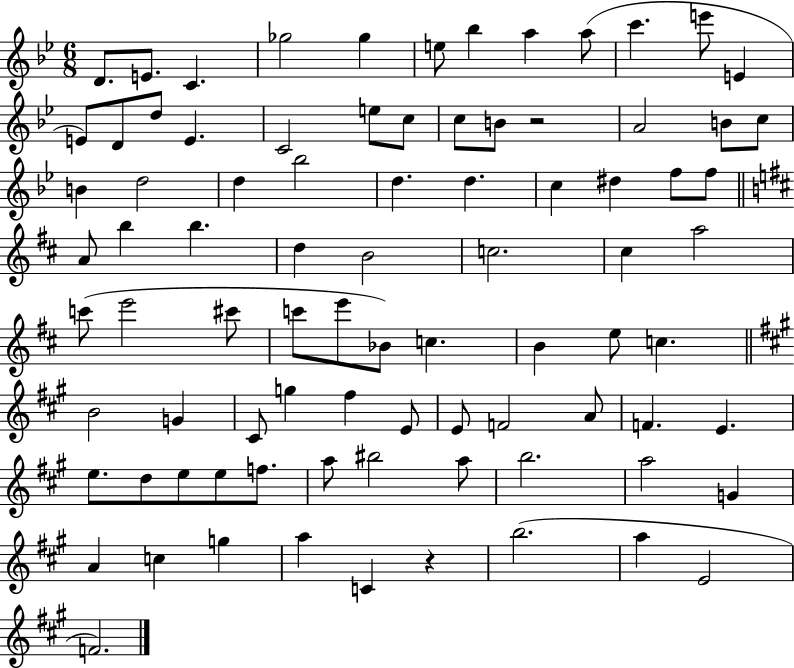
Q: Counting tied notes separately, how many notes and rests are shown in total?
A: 85